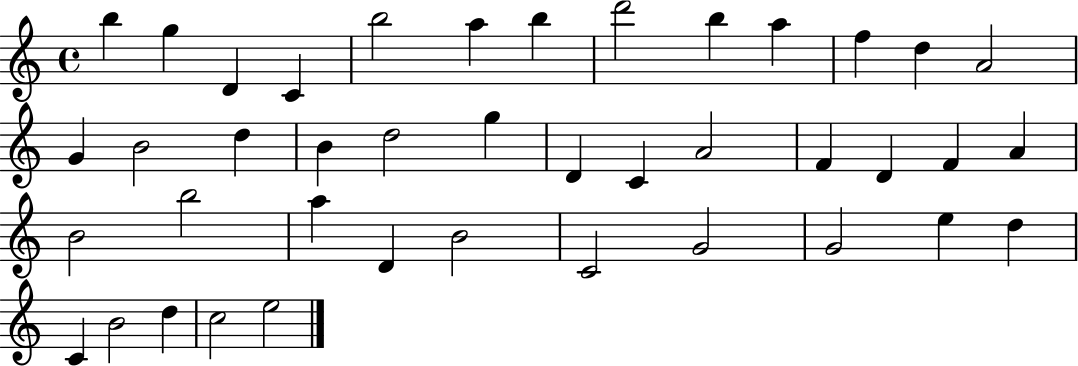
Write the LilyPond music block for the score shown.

{
  \clef treble
  \time 4/4
  \defaultTimeSignature
  \key c \major
  b''4 g''4 d'4 c'4 | b''2 a''4 b''4 | d'''2 b''4 a''4 | f''4 d''4 a'2 | \break g'4 b'2 d''4 | b'4 d''2 g''4 | d'4 c'4 a'2 | f'4 d'4 f'4 a'4 | \break b'2 b''2 | a''4 d'4 b'2 | c'2 g'2 | g'2 e''4 d''4 | \break c'4 b'2 d''4 | c''2 e''2 | \bar "|."
}